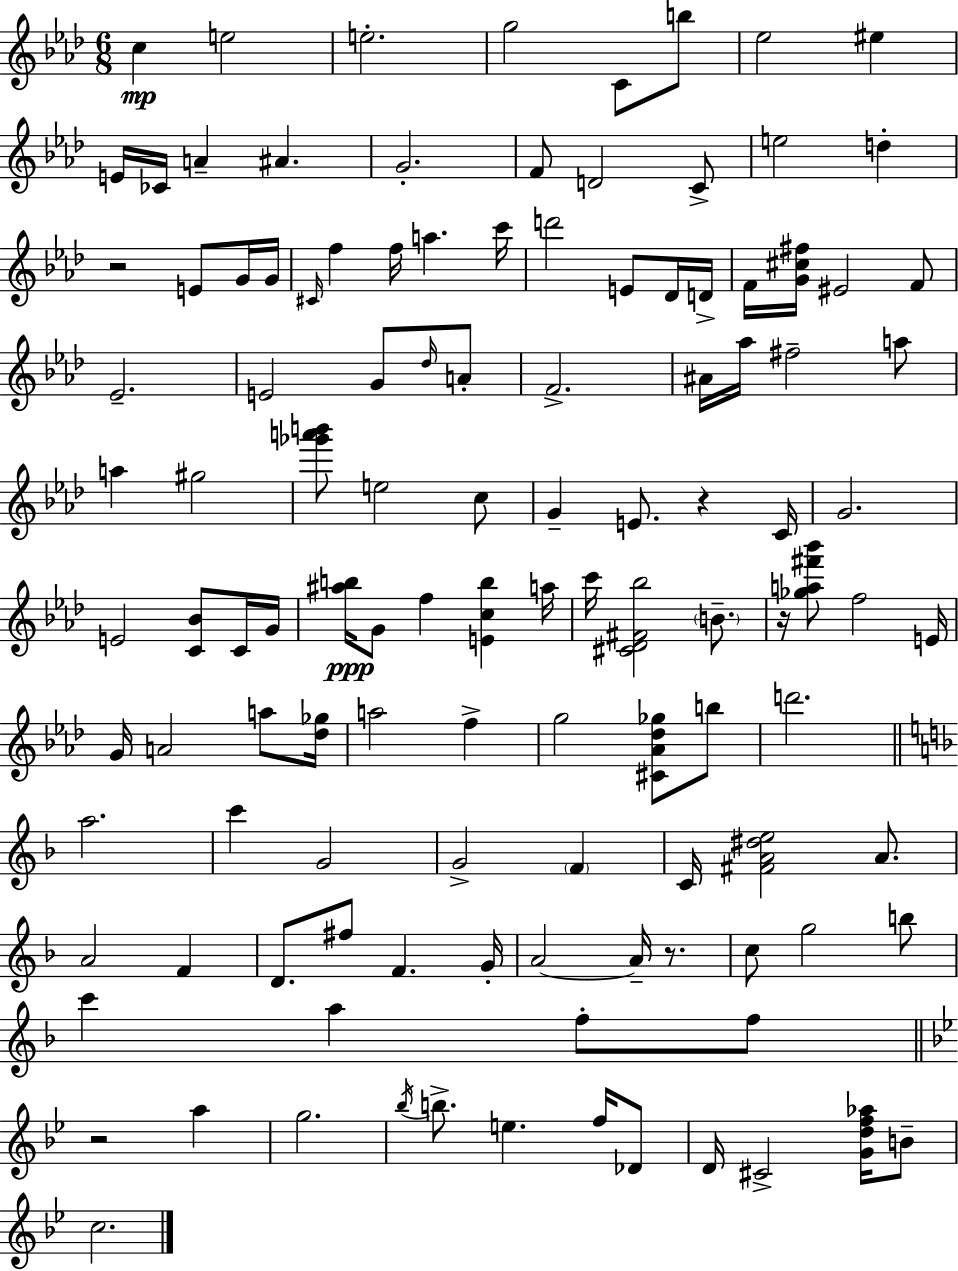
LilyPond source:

{
  \clef treble
  \numericTimeSignature
  \time 6/8
  \key f \minor
  c''4\mp e''2 | e''2.-. | g''2 c'8 b''8 | ees''2 eis''4 | \break e'16 ces'16 a'4-- ais'4. | g'2.-. | f'8 d'2 c'8-> | e''2 d''4-. | \break r2 e'8 g'16 g'16 | \grace { cis'16 } f''4 f''16 a''4. c'''16 | d'''2 e'8 des'16 d'16-> | f'16 <g' cis'' fis''>16 eis'2 f'8 | \break ees'2.-- | e'2 g'8 \grace { des''16 } a'8-. | f'2.-> | ais'16 aes''16 fis''2-- a''8 | \break a''4 gis''2 | <ges''' a''' b'''>8 e''2 c''8 | g'4-- e'8. r4 c'16 | g'2. | \break e'2 <c' bes'>8 c'16 g'16 | <ais'' b''>16\ppp g'8 f''4 <e' c'' b''>4 a''16 | c'''16 <cis' des' fis' bes''>2 \parenthesize b'8.-- | r16 <ges'' a'' fis''' bes'''>8 f''2 e'16 | \break g'16 a'2 a''8 <des'' ges''>16 | a''2 f''4-> | g''2 <cis' aes' des'' ges''>8 b''8 | d'''2. | \break \bar "||" \break \key d \minor a''2. | c'''4 g'2 | g'2-> \parenthesize f'4 | c'16 <fis' a' dis'' e''>2 a'8. | \break a'2 f'4 | d'8. fis''8 f'4. g'16-. | a'2~ a'16-- r8. | c''8 g''2 b''8 | \break c'''4 a''4 f''8-. f''8 | \bar "||" \break \key bes \major r2 a''4 | g''2. | \acciaccatura { bes''16 } b''8.-> e''4. f''16 des'8 | d'16 cis'2-> <g' d'' f'' aes''>16 b'8-- | \break c''2. | \bar "|."
}